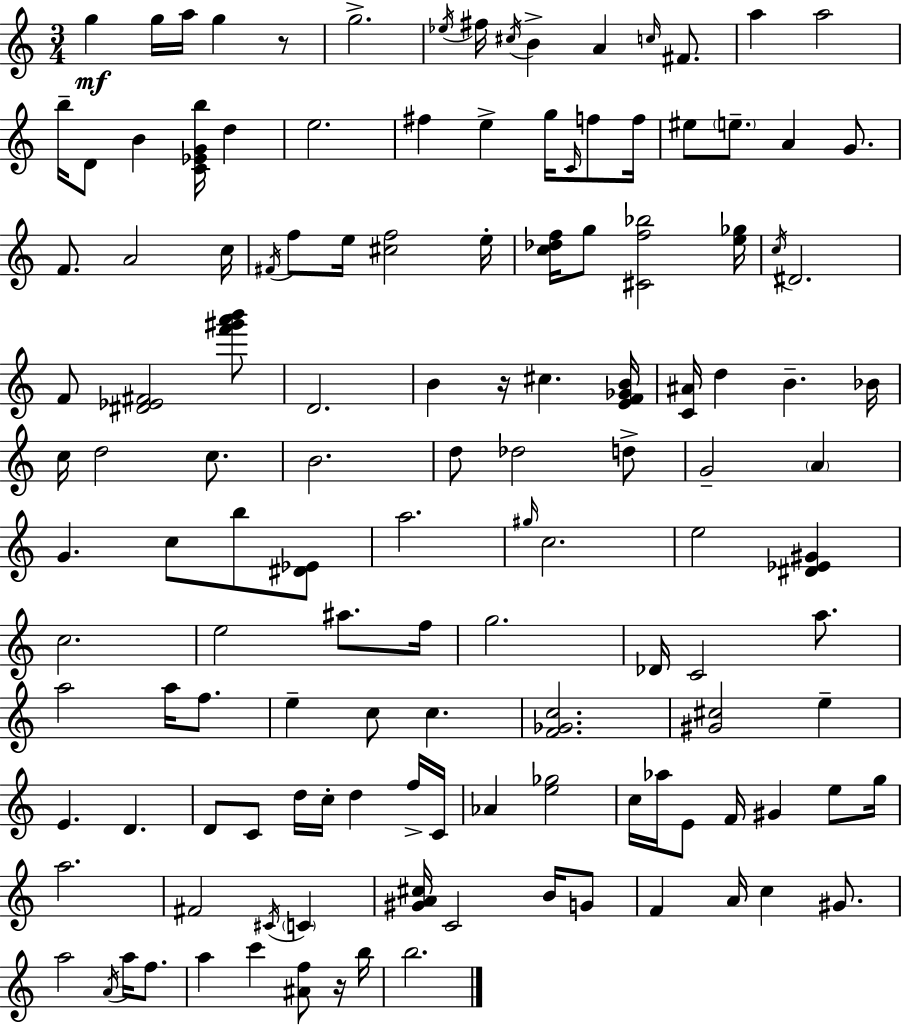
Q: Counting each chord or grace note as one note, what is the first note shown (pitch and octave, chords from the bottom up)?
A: G5